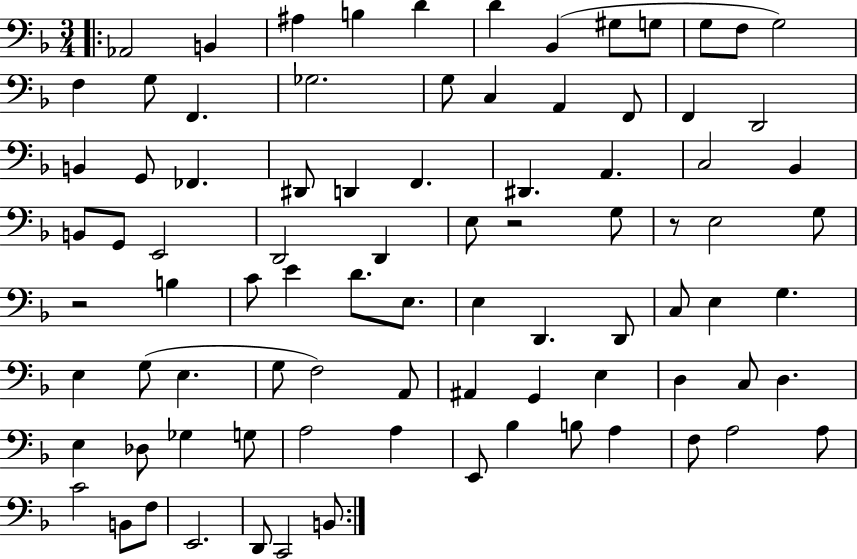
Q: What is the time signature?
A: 3/4